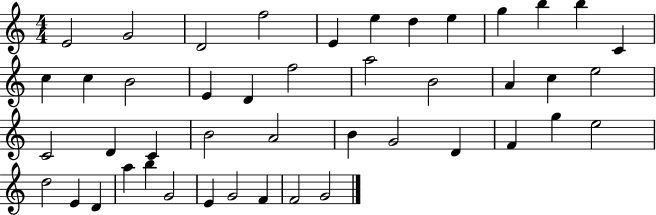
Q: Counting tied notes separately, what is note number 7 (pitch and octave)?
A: D5